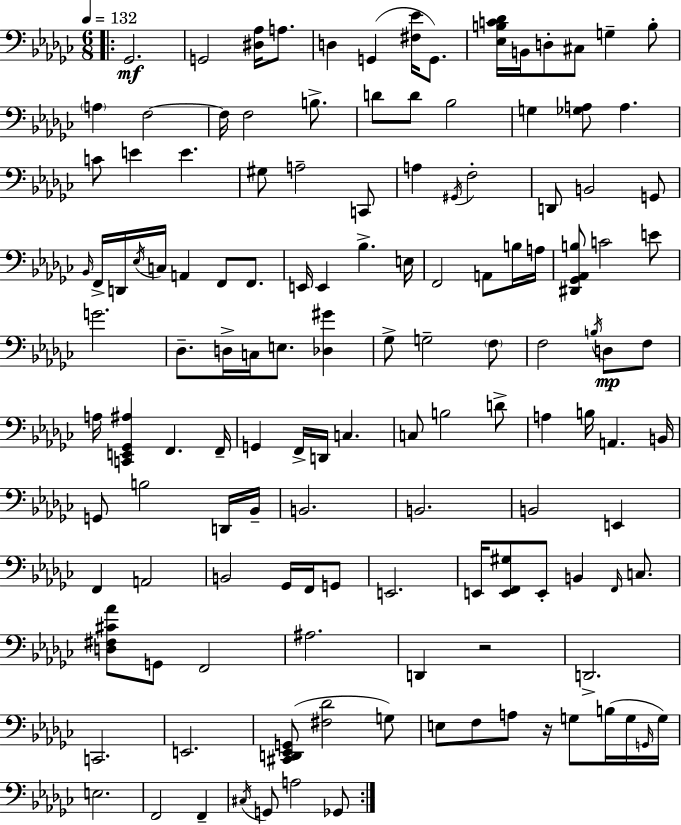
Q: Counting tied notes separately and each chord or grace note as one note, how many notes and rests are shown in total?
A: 133